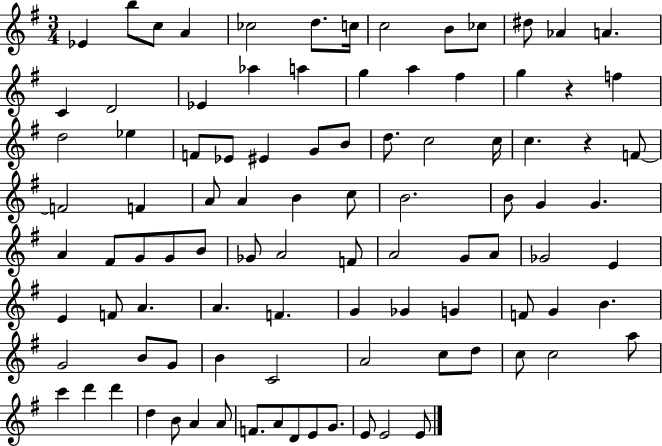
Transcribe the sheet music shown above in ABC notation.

X:1
T:
M:3/4
L:1/8
K:G
_E2 b c A2 | _c4 d3/2 =c/2 | c4 B _c | ^d _A2 =A3 |
C2 D4 | _E2 _a2 =a2 | g2 a2 f2 | g2 z2 =f2 |
d4 _e2 | =F _E ^E2 G B | d3/2 c4 c/2 | c3 z2 =F- |
=F4 =F2 | A A2 B2 c | B6 | B G2 G3 |
A2 F G G B | _G A4 =F | A4 G A | _G4 E2 |
E2 =F A3 | A3 =F3 | G2 _G2 =G2 | =F G2 B3 |
G4 B G | B2 C4 | A4 c d | c c4 a |
c'2 d'2 d'2 | d2 B A2 A | =F3/2 A D E G3/2 | E E4 E |]